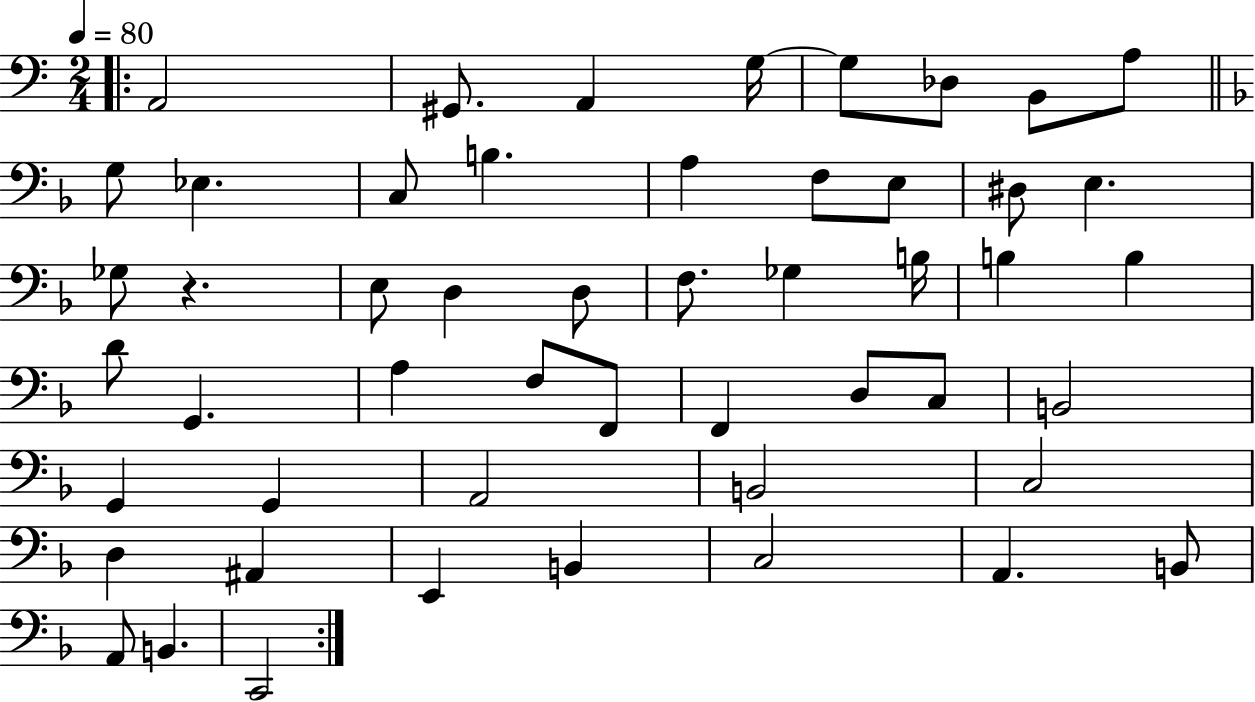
{
  \clef bass
  \numericTimeSignature
  \time 2/4
  \key c \major
  \tempo 4 = 80
  \repeat volta 2 { \bar ".|:" a,2 | gis,8. a,4 g16~ | g8 des8 b,8 a8 | \bar "||" \break \key f \major g8 ees4. | c8 b4. | a4 f8 e8 | dis8 e4. | \break ges8 r4. | e8 d4 d8 | f8. ges4 b16 | b4 b4 | \break d'8 g,4. | a4 f8 f,8 | f,4 d8 c8 | b,2 | \break g,4 g,4 | a,2 | b,2 | c2 | \break d4 ais,4 | e,4 b,4 | c2 | a,4. b,8 | \break a,8 b,4. | c,2 | }
}